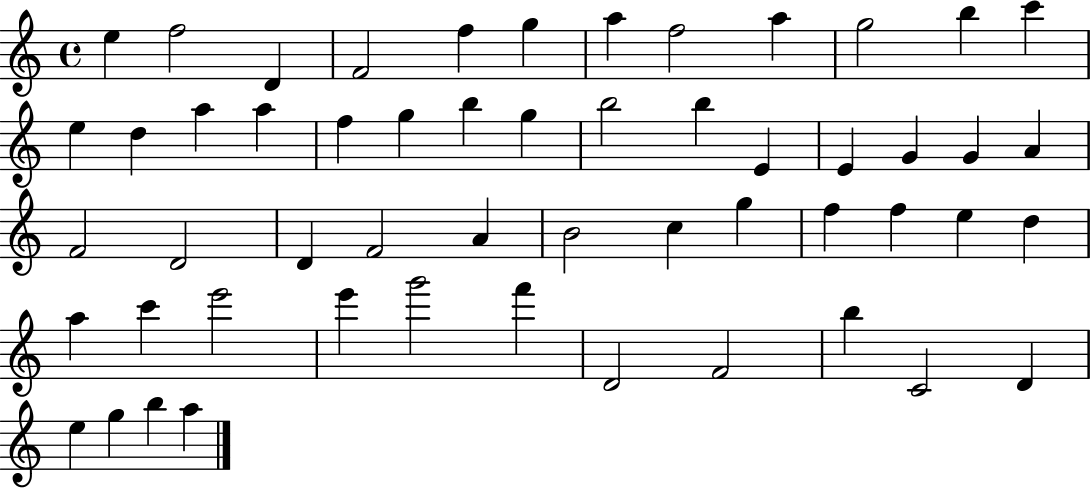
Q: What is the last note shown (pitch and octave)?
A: A5